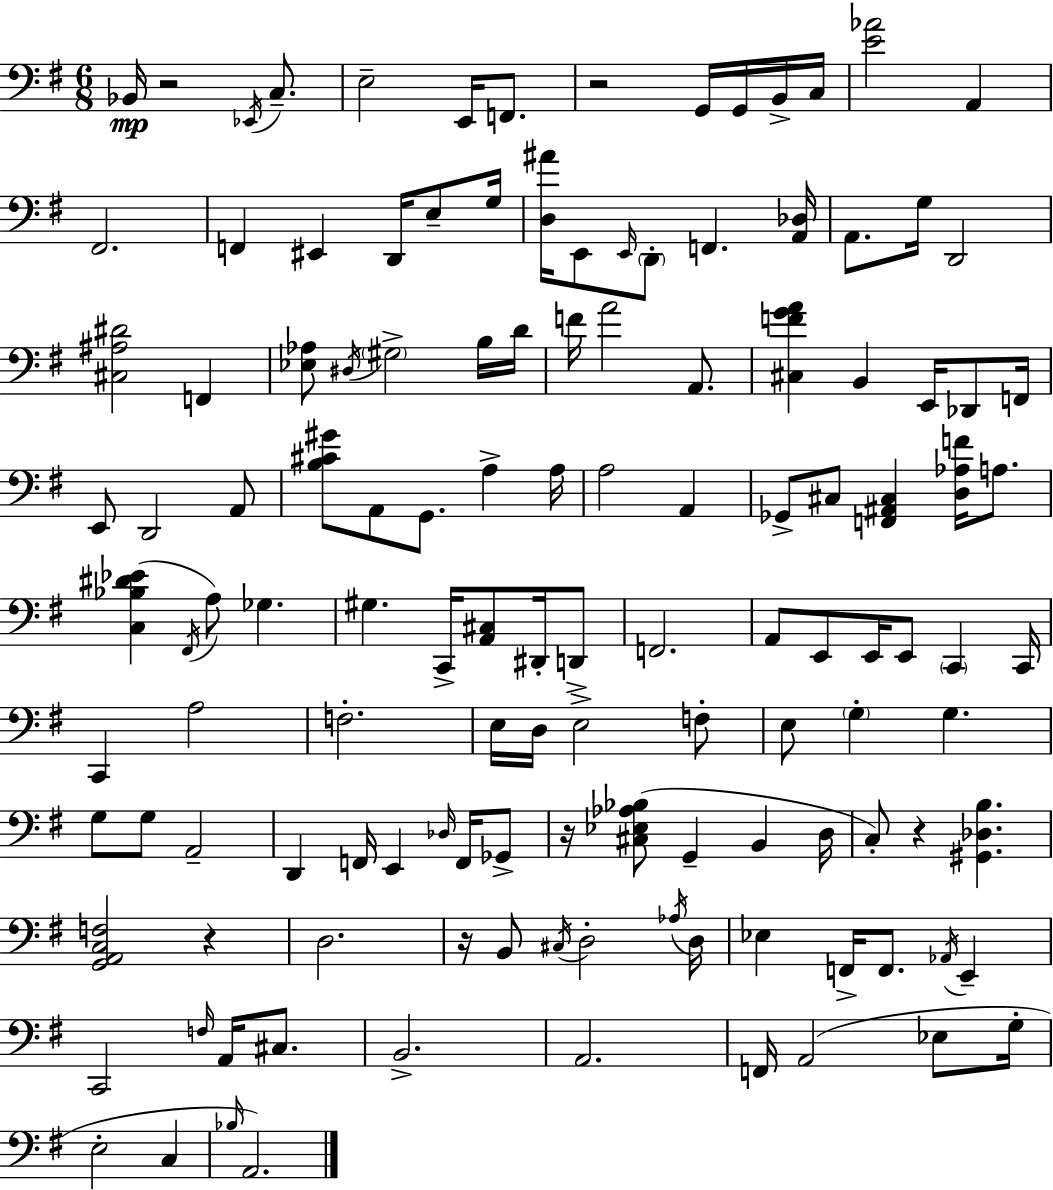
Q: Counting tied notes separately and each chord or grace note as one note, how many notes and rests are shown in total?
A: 130